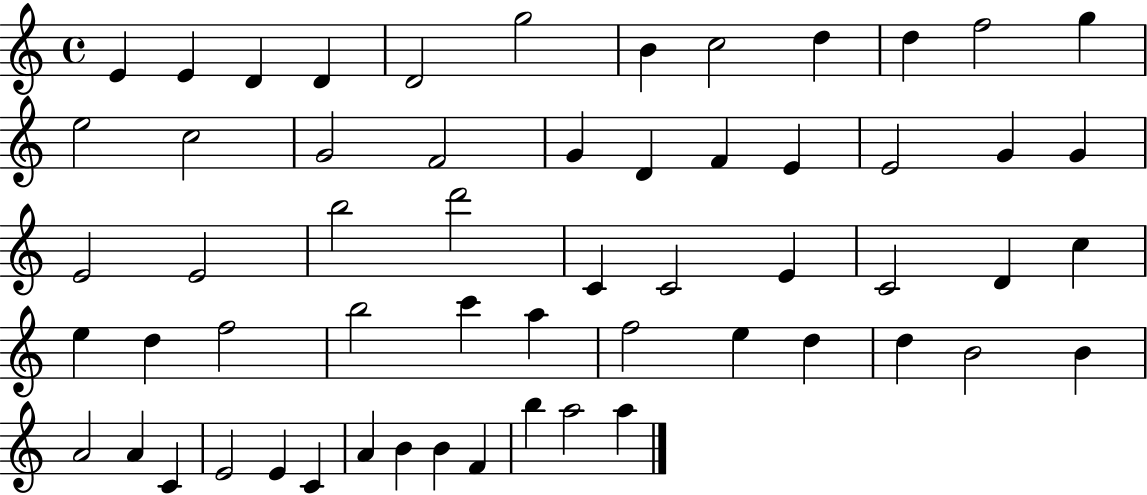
{
  \clef treble
  \time 4/4
  \defaultTimeSignature
  \key c \major
  e'4 e'4 d'4 d'4 | d'2 g''2 | b'4 c''2 d''4 | d''4 f''2 g''4 | \break e''2 c''2 | g'2 f'2 | g'4 d'4 f'4 e'4 | e'2 g'4 g'4 | \break e'2 e'2 | b''2 d'''2 | c'4 c'2 e'4 | c'2 d'4 c''4 | \break e''4 d''4 f''2 | b''2 c'''4 a''4 | f''2 e''4 d''4 | d''4 b'2 b'4 | \break a'2 a'4 c'4 | e'2 e'4 c'4 | a'4 b'4 b'4 f'4 | b''4 a''2 a''4 | \break \bar "|."
}